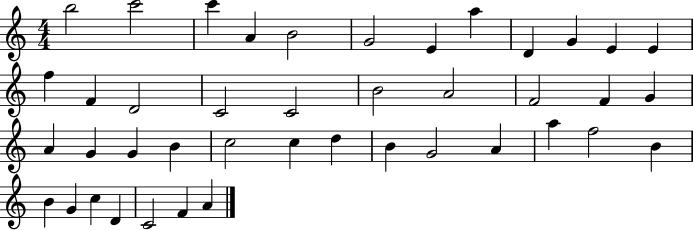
X:1
T:
M:4/4
L:1/8
K:C
b4 c'4 | c'2 A2 B4 | G4 E2 a2 | D2 G2 E2 E2 |
f2 F2 D4 | C4 C4 | B4 A4 | F4 F2 G2 |
A2 G2 G2 B2 | c4 c2 d2 | B2 G4 A2 | a2 f4 B2 |
B2 G2 c2 D2 | C4 F2 A2 |]